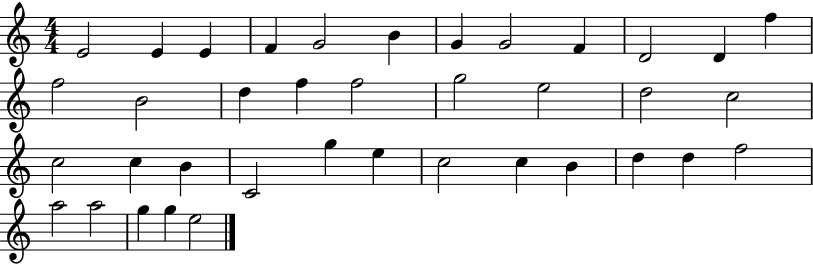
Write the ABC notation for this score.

X:1
T:
M:4/4
L:1/8
K:C
E4 E2 E2 | F2 G4 B2 | G2 G4 F2 | D4 D2 f2 |
f4 B4 | d2 f2 f4 | g4 e4 | d4 c4 |
c4 c2 B2 | C4 g2 e2 | c4 c2 B2 | d2 d2 f4 |
a4 a4 | g2 g2 e4 |]